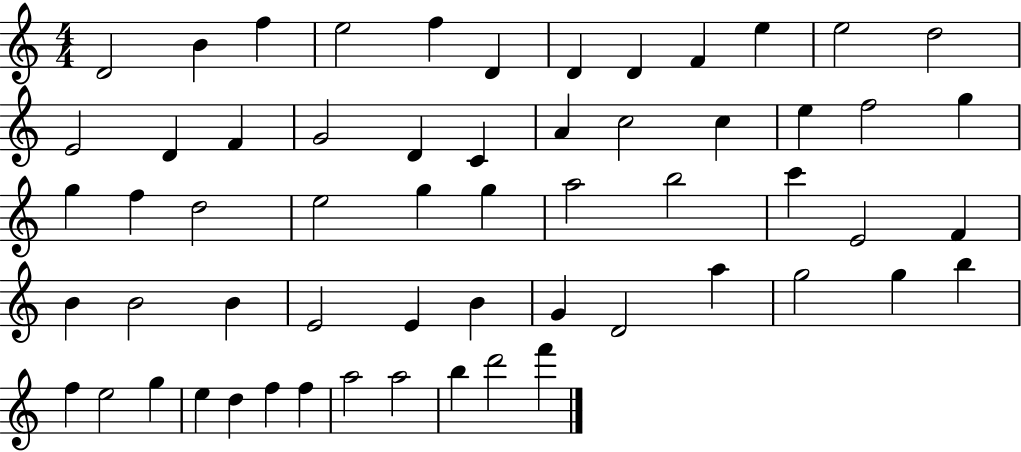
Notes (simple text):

D4/h B4/q F5/q E5/h F5/q D4/q D4/q D4/q F4/q E5/q E5/h D5/h E4/h D4/q F4/q G4/h D4/q C4/q A4/q C5/h C5/q E5/q F5/h G5/q G5/q F5/q D5/h E5/h G5/q G5/q A5/h B5/h C6/q E4/h F4/q B4/q B4/h B4/q E4/h E4/q B4/q G4/q D4/h A5/q G5/h G5/q B5/q F5/q E5/h G5/q E5/q D5/q F5/q F5/q A5/h A5/h B5/q D6/h F6/q